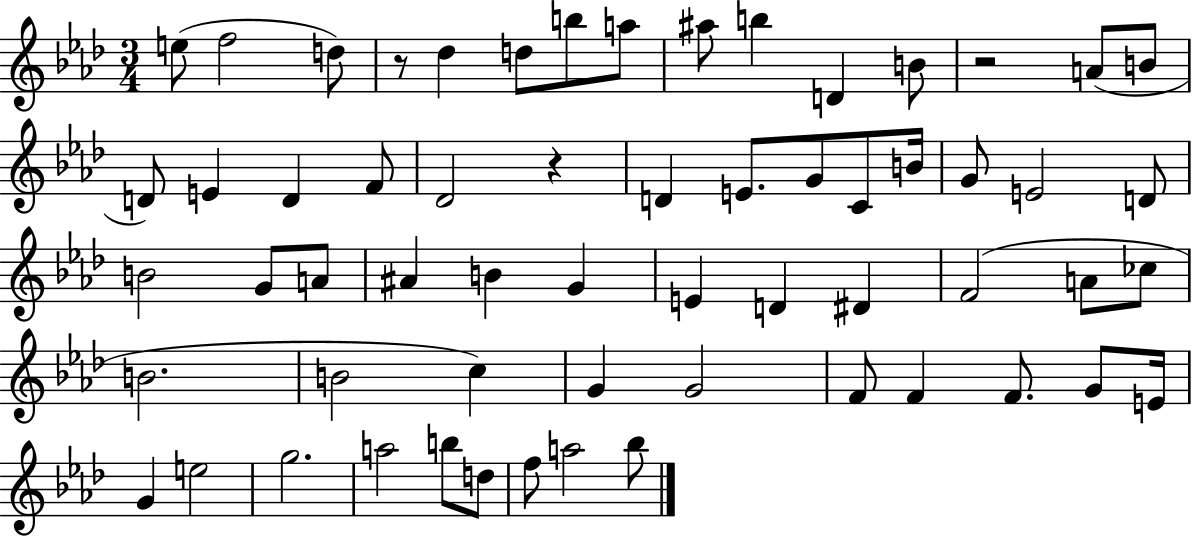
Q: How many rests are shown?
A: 3